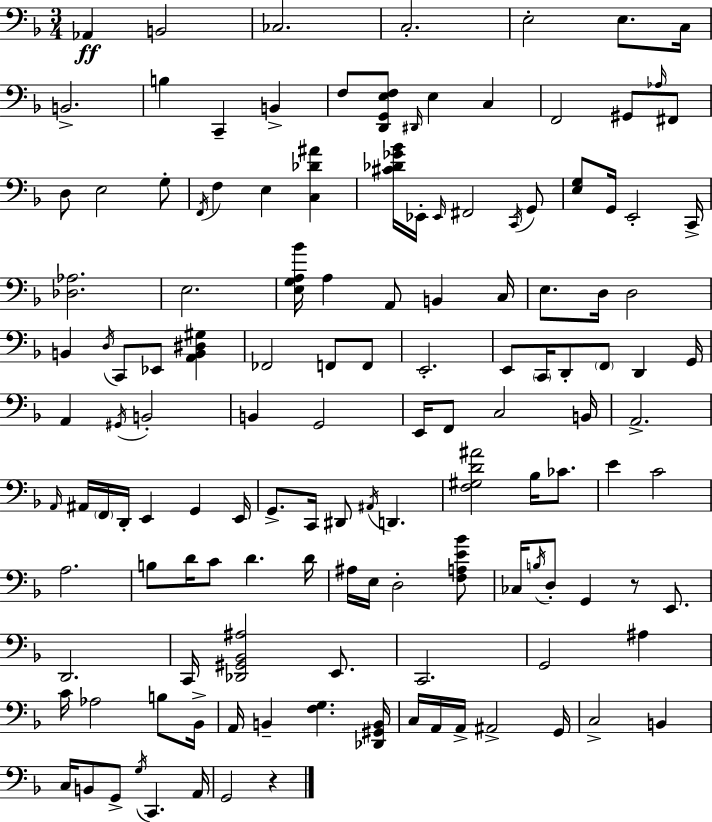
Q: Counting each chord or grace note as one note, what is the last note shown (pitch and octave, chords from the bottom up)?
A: G2